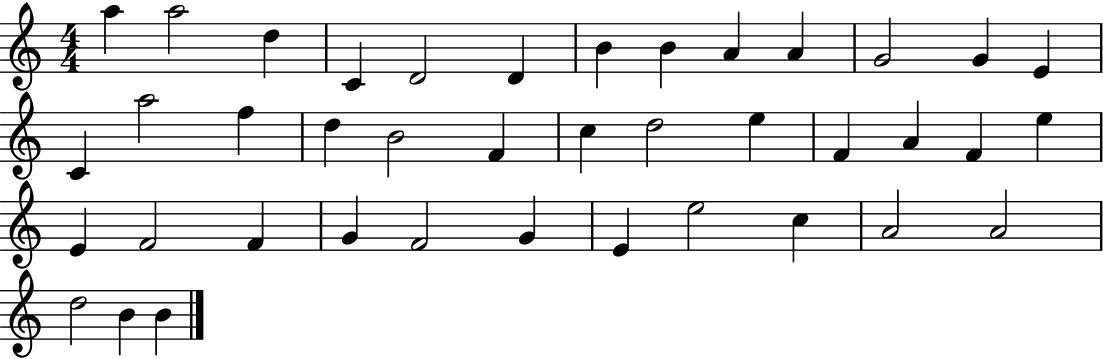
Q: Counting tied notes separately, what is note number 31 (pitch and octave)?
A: F4